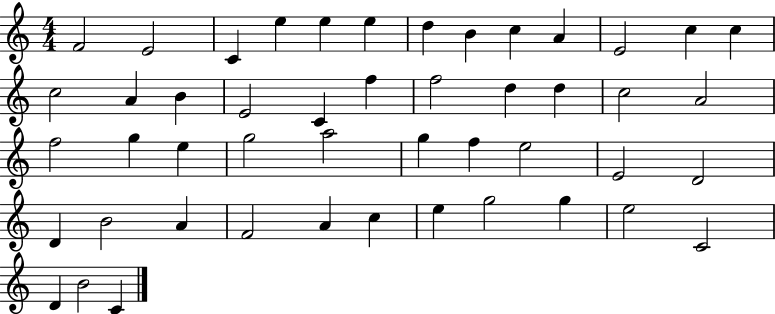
F4/h E4/h C4/q E5/q E5/q E5/q D5/q B4/q C5/q A4/q E4/h C5/q C5/q C5/h A4/q B4/q E4/h C4/q F5/q F5/h D5/q D5/q C5/h A4/h F5/h G5/q E5/q G5/h A5/h G5/q F5/q E5/h E4/h D4/h D4/q B4/h A4/q F4/h A4/q C5/q E5/q G5/h G5/q E5/h C4/h D4/q B4/h C4/q